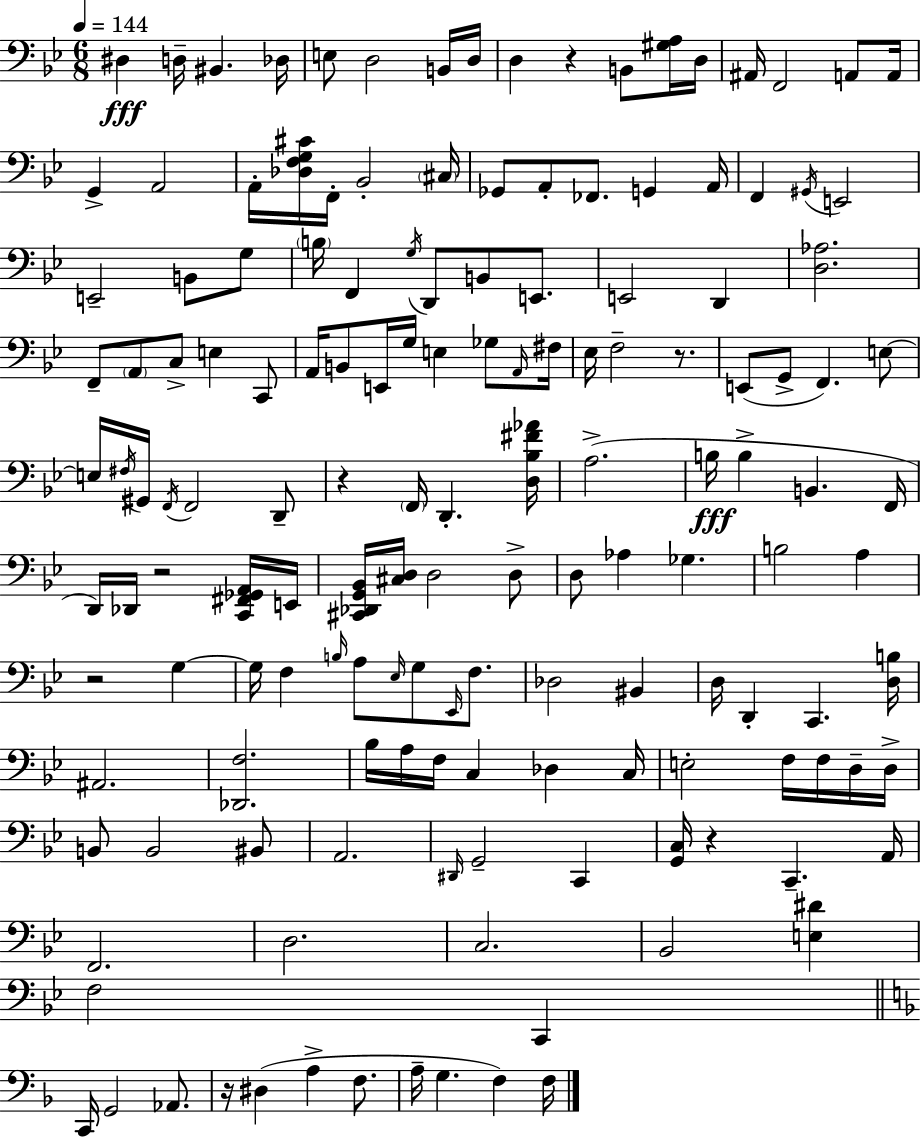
{
  \clef bass
  \numericTimeSignature
  \time 6/8
  \key g \minor
  \tempo 4 = 144
  dis4\fff d16-- bis,4. des16 | e8 d2 b,16 d16 | d4 r4 b,8 <gis a>16 d16 | ais,16 f,2 a,8 a,16 | \break g,4-> a,2 | a,16-. <des f g cis'>16 f,16-. bes,2-. \parenthesize cis16 | ges,8 a,8-. fes,8. g,4 a,16 | f,4 \acciaccatura { gis,16 } e,2 | \break e,2-- b,8 g8 | \parenthesize b16 f,4 \acciaccatura { g16 } d,8 b,8 e,8. | e,2 d,4 | <d aes>2. | \break f,8-- \parenthesize a,8 c8-> e4 c,8 | a,16 b,8 e,16 g16 e4 ges8 \grace { a,16 } fis16 | ees16 f2-- r8. | e,8( g,8-> f,4.) e8~ | \break e16 \acciaccatura { fis16 } gis,16 \acciaccatura { f,16 } f,2 d,8-- | r4 \parenthesize f,16 d,4.-. <d bes fis' aes'>16 | a2.->( | b16\fff b4-> b,4. f,16 | \break d,16) des,16 r2 <c, fis, ges, a,>16 e,16 | <cis, des, g, bes,>16 <cis d>16 d2 d8-> | d8 aes4 ges4. | b2 a4 | \break r2 g4~ | g16 f4 \grace { b16 } a8 \grace { ees16 } g8 \grace { ees,16 } f8. | des2 bis,4 | d16 d,4-. c,4. <d b>16 | \break ais,2. | <des, f>2. | bes16 a16 f16 c4 des4 c16 | e2-. f16 f16 d16-- d16-> | \break b,8 b,2 bis,8 | a,2. | \grace { dis,16 } g,2-- c,4 | <g, c>16 r4 c,4.-- a,16 | \break f,2. | d2. | c2. | bes,2 <e dis'>4 | \break f2 c,4 | \bar "||" \break \key d \minor c,16 g,2 aes,8. | r16 dis4( a4-> f8. | a16-- g4. f4) f16 | \bar "|."
}